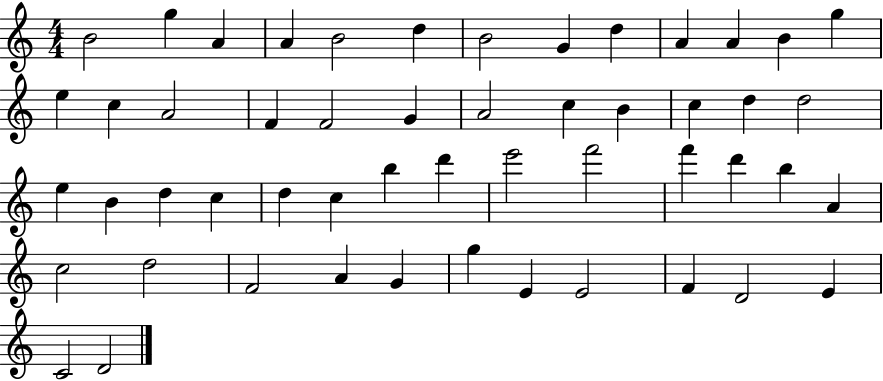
{
  \clef treble
  \numericTimeSignature
  \time 4/4
  \key c \major
  b'2 g''4 a'4 | a'4 b'2 d''4 | b'2 g'4 d''4 | a'4 a'4 b'4 g''4 | \break e''4 c''4 a'2 | f'4 f'2 g'4 | a'2 c''4 b'4 | c''4 d''4 d''2 | \break e''4 b'4 d''4 c''4 | d''4 c''4 b''4 d'''4 | e'''2 f'''2 | f'''4 d'''4 b''4 a'4 | \break c''2 d''2 | f'2 a'4 g'4 | g''4 e'4 e'2 | f'4 d'2 e'4 | \break c'2 d'2 | \bar "|."
}